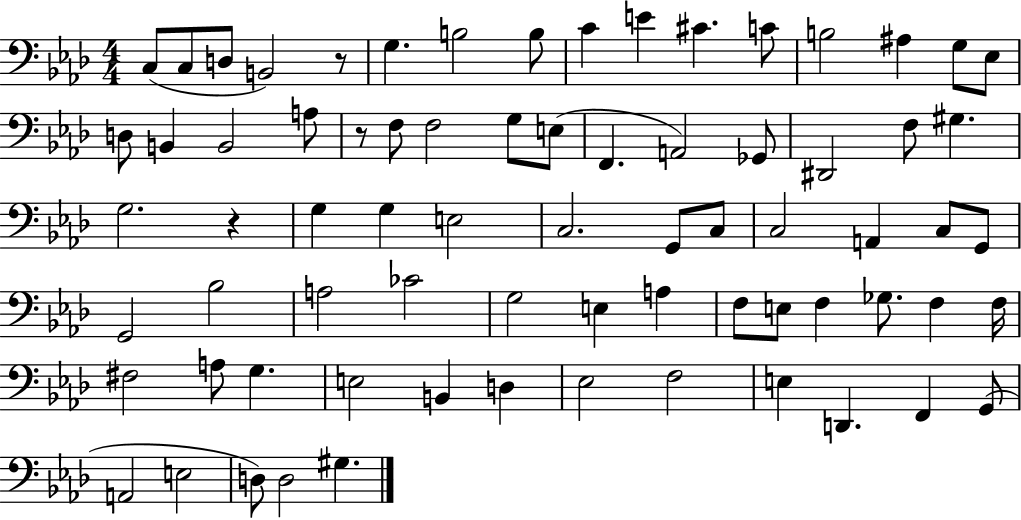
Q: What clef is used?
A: bass